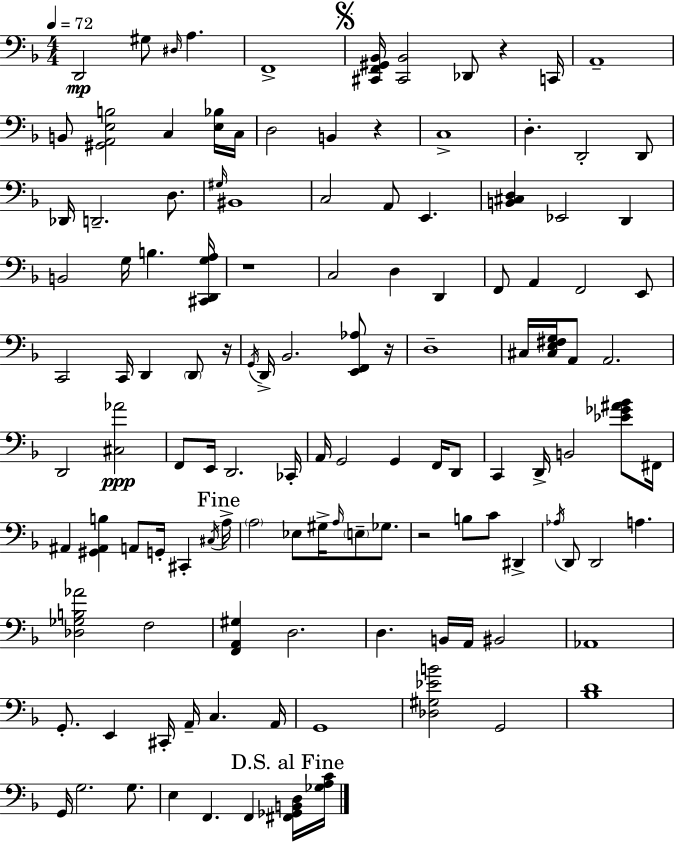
D2/h G#3/e {D#3/s} A3/q. F2/w [C#2,F2,G#2,Bb2]/s [C#2,Bb2]/h Db2/e R/q C2/s A2/w B2/e [G#2,A2,E3,B3]/h C3/q [E3,Bb3]/s C3/s D3/h B2/q R/q C3/w D3/q. D2/h D2/e Db2/s D2/h. D3/e. {G#3/s} B#2/w C3/h A2/e E2/q. [B2,C#3,D3]/q Eb2/h D2/q B2/h G3/s B3/q. [C#2,D2,G3,A3]/s R/w C3/h D3/q D2/q F2/e A2/q F2/h E2/e C2/h C2/s D2/q D2/e R/s {G2/s} D2/s Bb2/h. [E2,F2,Ab3]/e R/s D3/w C#3/s [C#3,E3,F#3,G3]/s A2/e A2/h. D2/h [C#3,Ab4]/h F2/e E2/s D2/h. Cb2/s A2/s G2/h G2/q F2/s D2/e C2/q D2/s B2/h [Eb4,Gb4,A#4,Bb4]/e F#2/s A#2/q [G#2,A#2,B3]/q A2/e G2/s C#2/q {C#3/s} A3/s A3/h Eb3/e G#3/s {A3/s} E3/e Gb3/e. R/h B3/e C4/e D#2/q {Ab3/s} D2/e D2/h A3/q. [Db3,Gb3,B3,Ab4]/h F3/h [F2,A2,G#3]/q D3/h. D3/q. B2/s A2/s B#2/h Ab2/w G2/e. E2/q C#2/s A2/s C3/q. A2/s G2/w [Db3,G#3,Eb4,B4]/h G2/h [Bb3,D4]/w G2/s G3/h. G3/e. E3/q F2/q. F2/q [F#2,Gb2,B2,D3]/s [Gb3,A3,C4]/s